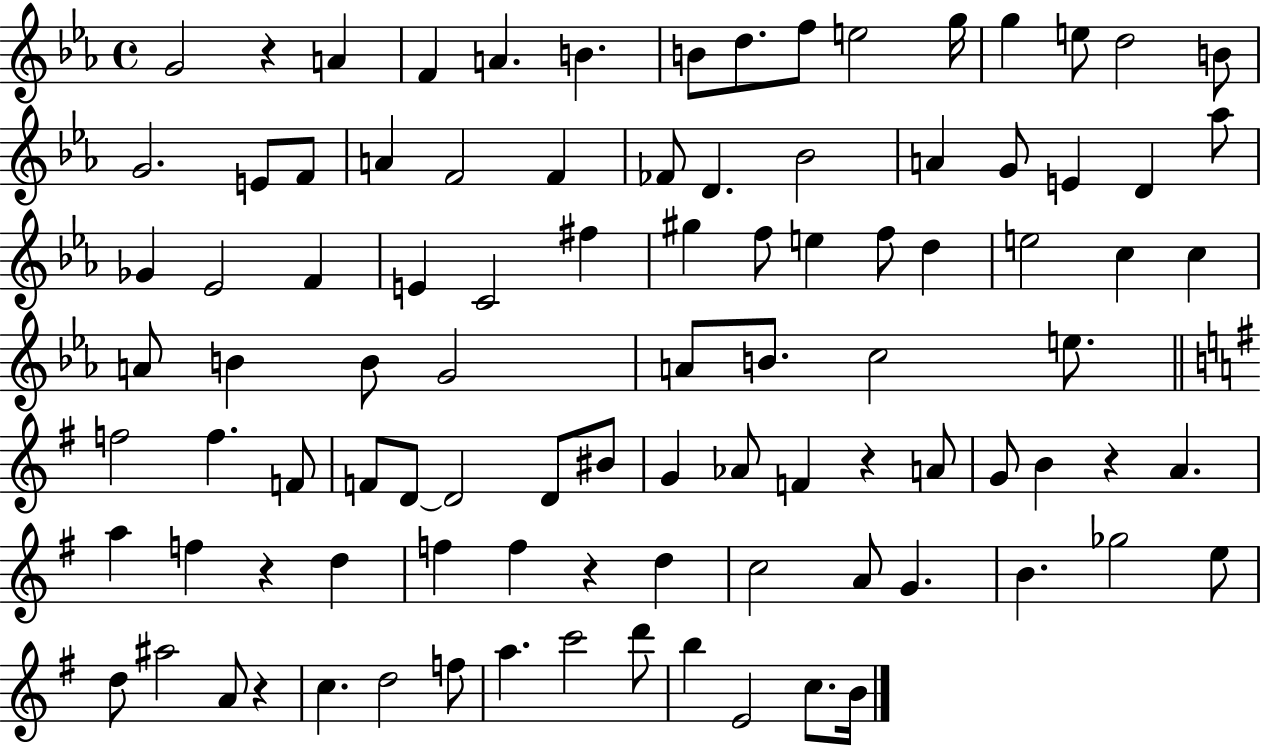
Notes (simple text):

G4/h R/q A4/q F4/q A4/q. B4/q. B4/e D5/e. F5/e E5/h G5/s G5/q E5/e D5/h B4/e G4/h. E4/e F4/e A4/q F4/h F4/q Fb4/e D4/q. Bb4/h A4/q G4/e E4/q D4/q Ab5/e Gb4/q Eb4/h F4/q E4/q C4/h F#5/q G#5/q F5/e E5/q F5/e D5/q E5/h C5/q C5/q A4/e B4/q B4/e G4/h A4/e B4/e. C5/h E5/e. F5/h F5/q. F4/e F4/e D4/e D4/h D4/e B#4/e G4/q Ab4/e F4/q R/q A4/e G4/e B4/q R/q A4/q. A5/q F5/q R/q D5/q F5/q F5/q R/q D5/q C5/h A4/e G4/q. B4/q. Gb5/h E5/e D5/e A#5/h A4/e R/q C5/q. D5/h F5/e A5/q. C6/h D6/e B5/q E4/h C5/e. B4/s